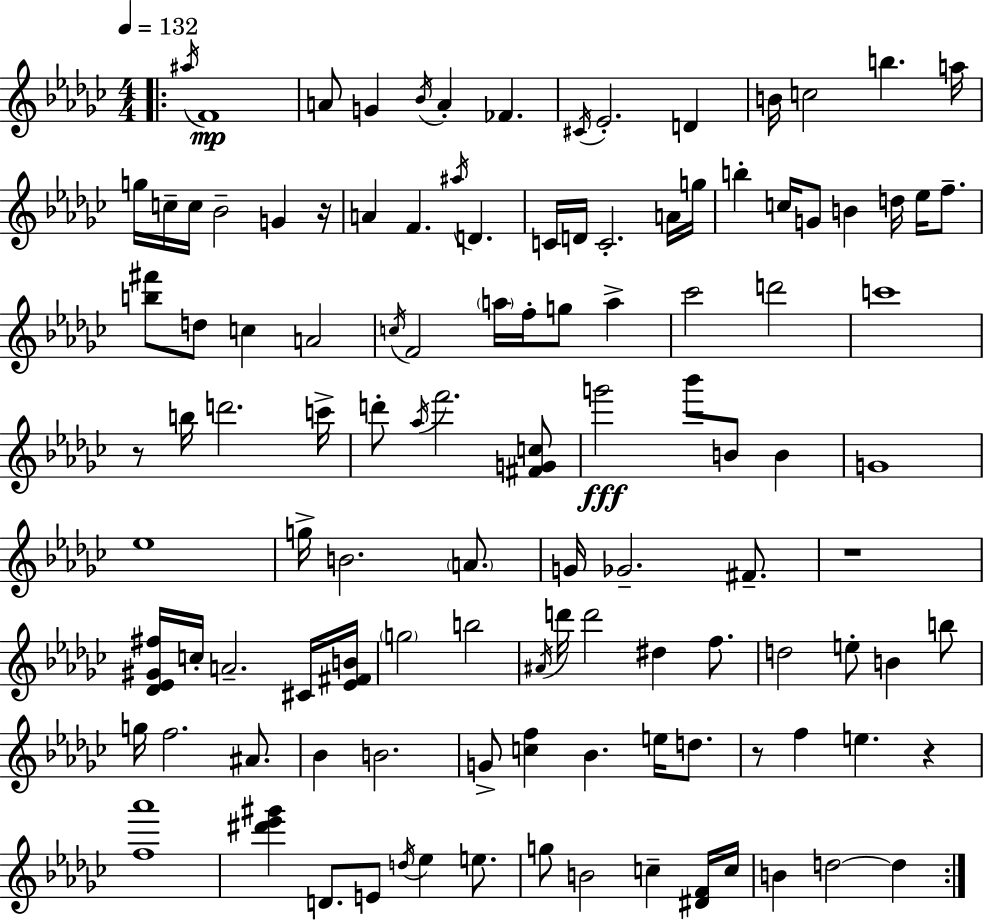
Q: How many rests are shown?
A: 5